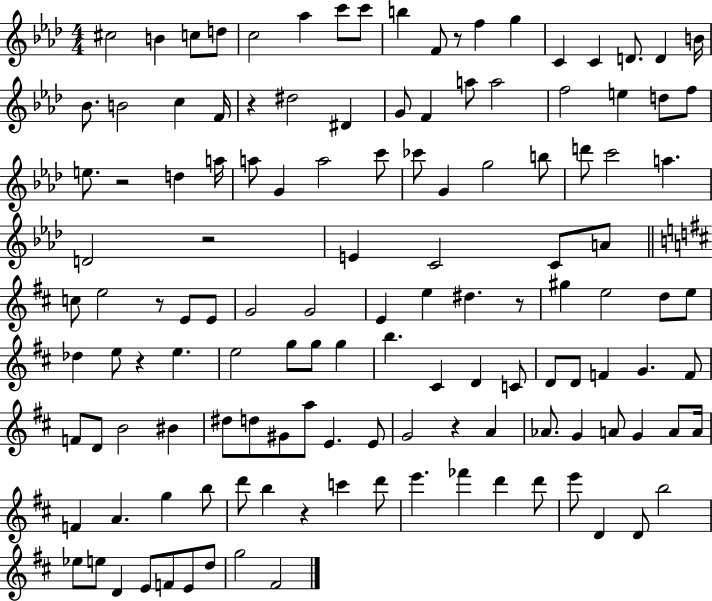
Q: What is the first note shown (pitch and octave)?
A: C#5